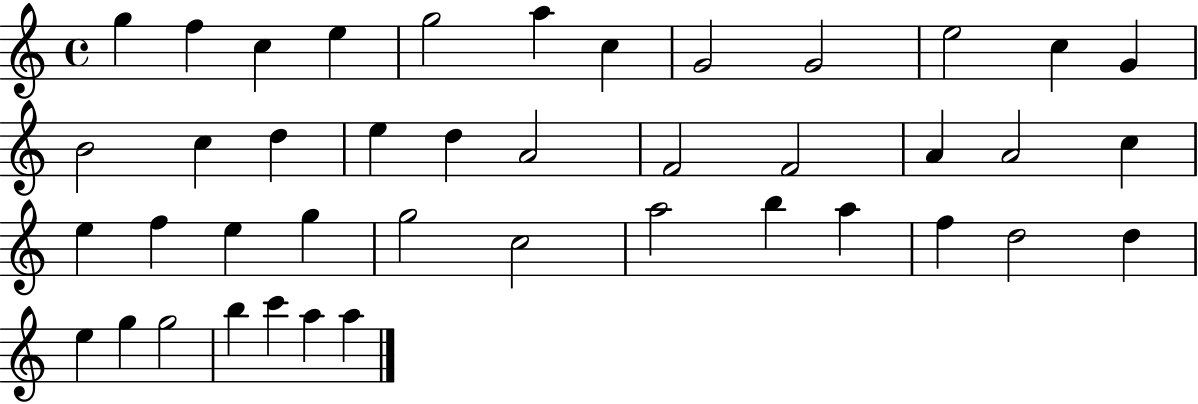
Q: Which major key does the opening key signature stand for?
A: C major